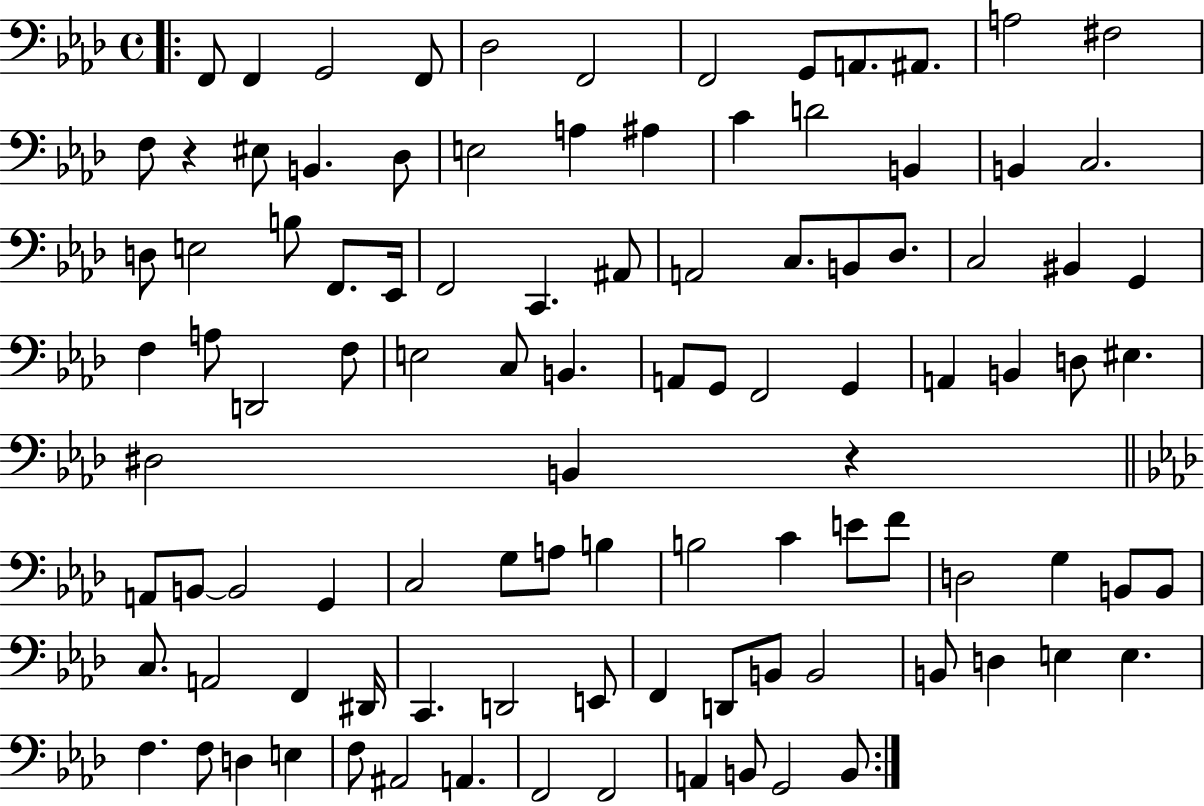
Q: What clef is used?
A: bass